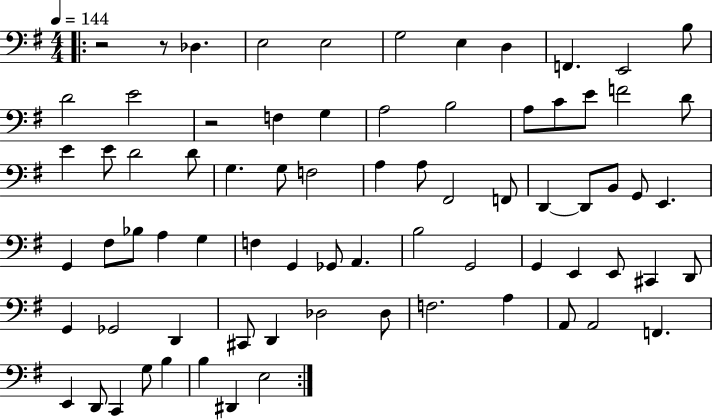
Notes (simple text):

R/h R/e Db3/q. E3/h E3/h G3/h E3/q D3/q F2/q. E2/h B3/e D4/h E4/h R/h F3/q G3/q A3/h B3/h A3/e C4/e E4/e F4/h D4/e E4/q E4/e D4/h D4/e G3/q. G3/e F3/h A3/q A3/e F#2/h F2/e D2/q D2/e B2/e G2/e E2/q. G2/q F#3/e Bb3/e A3/q G3/q F3/q G2/q Gb2/e A2/q. B3/h G2/h G2/q E2/q E2/e C#2/q D2/e G2/q Gb2/h D2/q C#2/e D2/q Db3/h Db3/e F3/h. A3/q A2/e A2/h F2/q. E2/q D2/e C2/q G3/e B3/q B3/q D#2/q E3/h